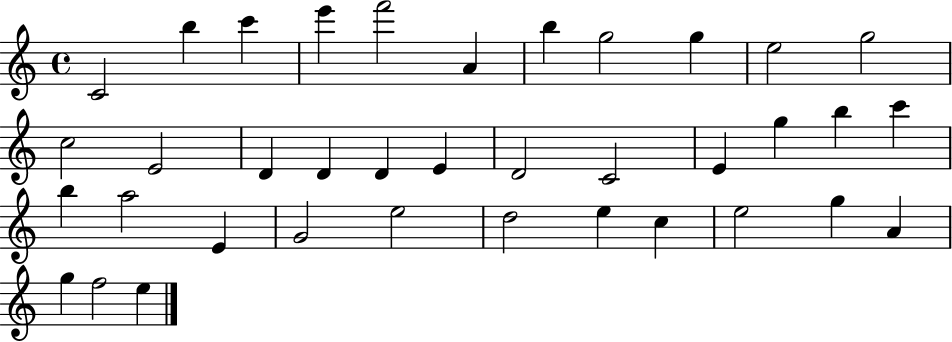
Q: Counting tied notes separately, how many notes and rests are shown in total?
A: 37